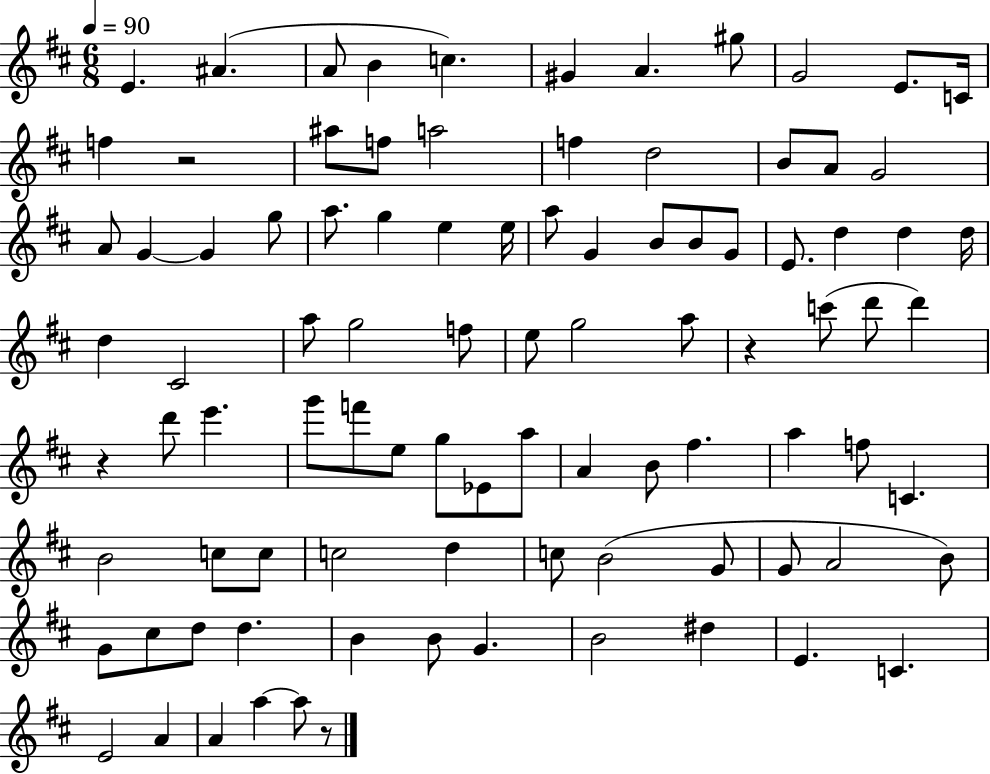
{
  \clef treble
  \numericTimeSignature
  \time 6/8
  \key d \major
  \tempo 4 = 90
  e'4. ais'4.( | a'8 b'4 c''4.) | gis'4 a'4. gis''8 | g'2 e'8. c'16 | \break f''4 r2 | ais''8 f''8 a''2 | f''4 d''2 | b'8 a'8 g'2 | \break a'8 g'4~ g'4 g''8 | a''8. g''4 e''4 e''16 | a''8 g'4 b'8 b'8 g'8 | e'8. d''4 d''4 d''16 | \break d''4 cis'2 | a''8 g''2 f''8 | e''8 g''2 a''8 | r4 c'''8( d'''8 d'''4) | \break r4 d'''8 e'''4. | g'''8 f'''8 e''8 g''8 ees'8 a''8 | a'4 b'8 fis''4. | a''4 f''8 c'4. | \break b'2 c''8 c''8 | c''2 d''4 | c''8 b'2( g'8 | g'8 a'2 b'8) | \break g'8 cis''8 d''8 d''4. | b'4 b'8 g'4. | b'2 dis''4 | e'4. c'4. | \break e'2 a'4 | a'4 a''4~ a''8 r8 | \bar "|."
}